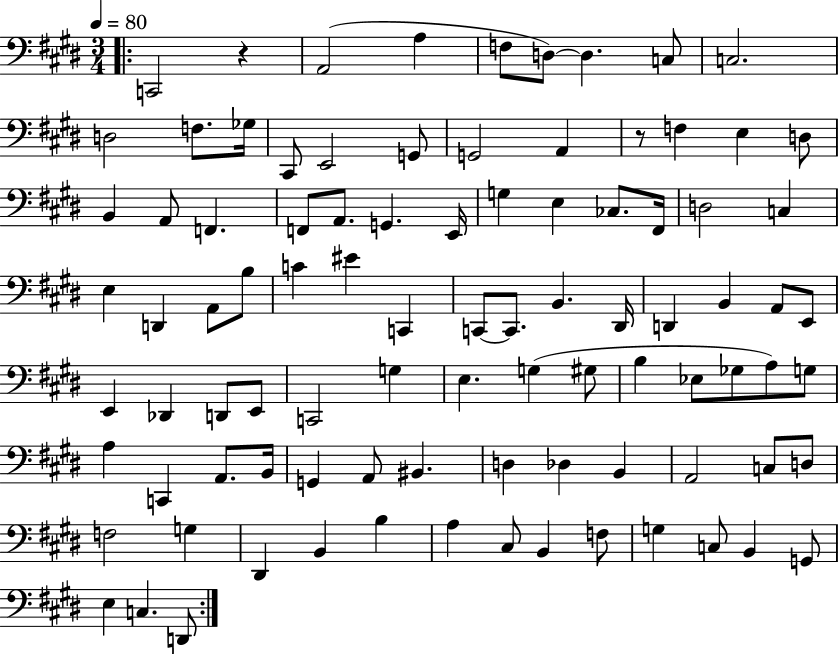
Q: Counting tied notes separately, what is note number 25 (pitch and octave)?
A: G2